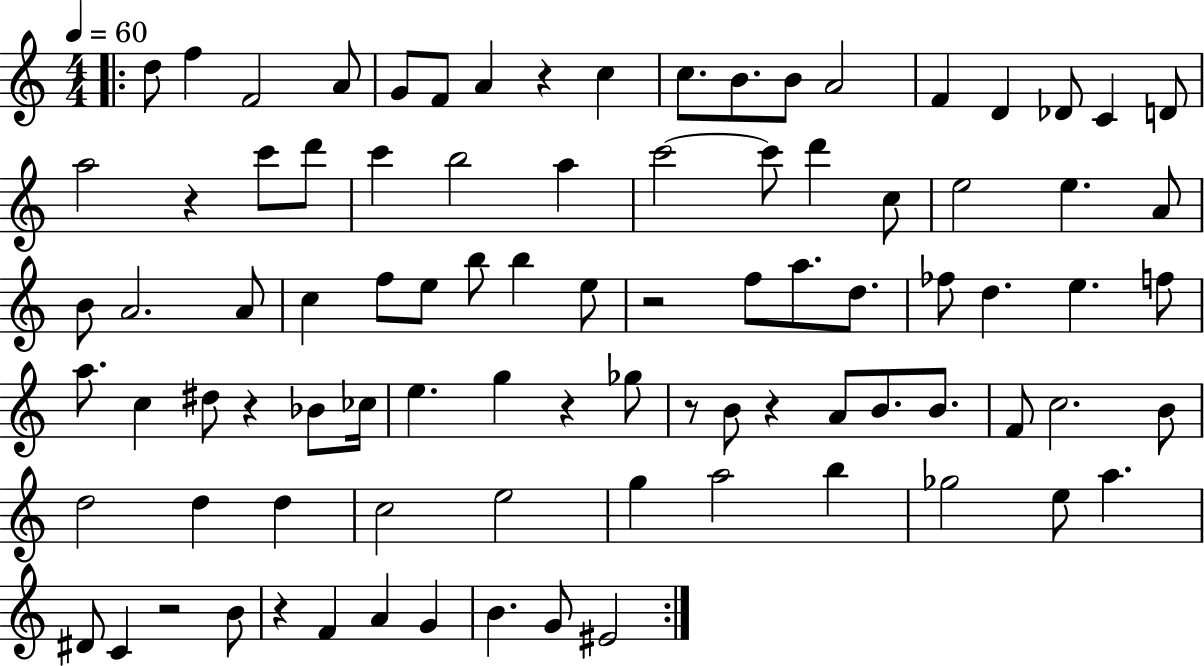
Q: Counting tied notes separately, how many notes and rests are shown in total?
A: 90